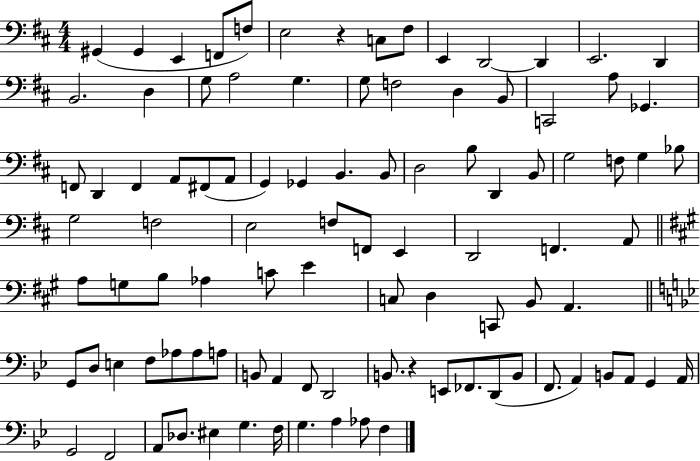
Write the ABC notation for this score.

X:1
T:
M:4/4
L:1/8
K:D clef=bass
(^G,,2 ^G,,2 E,,2 =F,, =F,) | E,4 z2 =C, F, | E,,2 D,,4- D,,2 | E,,6 D,,2 |
B,,6 D,2 | G, A,4 G,3 | G, =F,4 D,2 B,, | =C,,4 A, _G,,3 |
=F,, D,,2 =F,,2 A,, (^F,, A,, | G,,2) _G,,2 B,,3 B,, | D,4 B, D,,2 B,, | G,4 =F, G,2 _B, |
G,4 =F,4 | E,4 =F, =F,, E,,2 | D,,4 =F,,3 A,, ||
K:A clef=bass
A, =G, B, _A,2 =C E2 | =C, D,2 =C,, B,, A,,3 ||
K:Bb clef=bass
G,, D, =E,2 F, _A, _A, =A, | =B,, A,,2 F,, D,,4 | =B,,3/2 z2 =E,, _F,,3/2 (D,, =B,, | F,,3/2 A,,2) =B,, A,, G,,2 A,,/2 |
G,,4 F,,4 | A,, _D,3/2 ^E,2 G,3 F,/2 | G,3 A,2 _A, F,2 |]